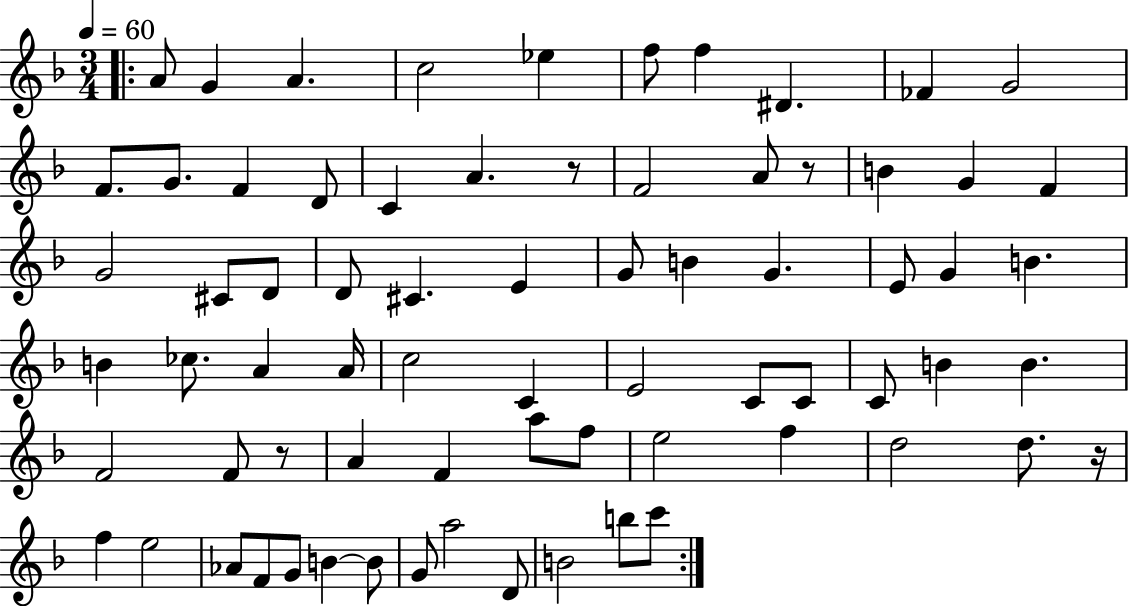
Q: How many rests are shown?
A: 4